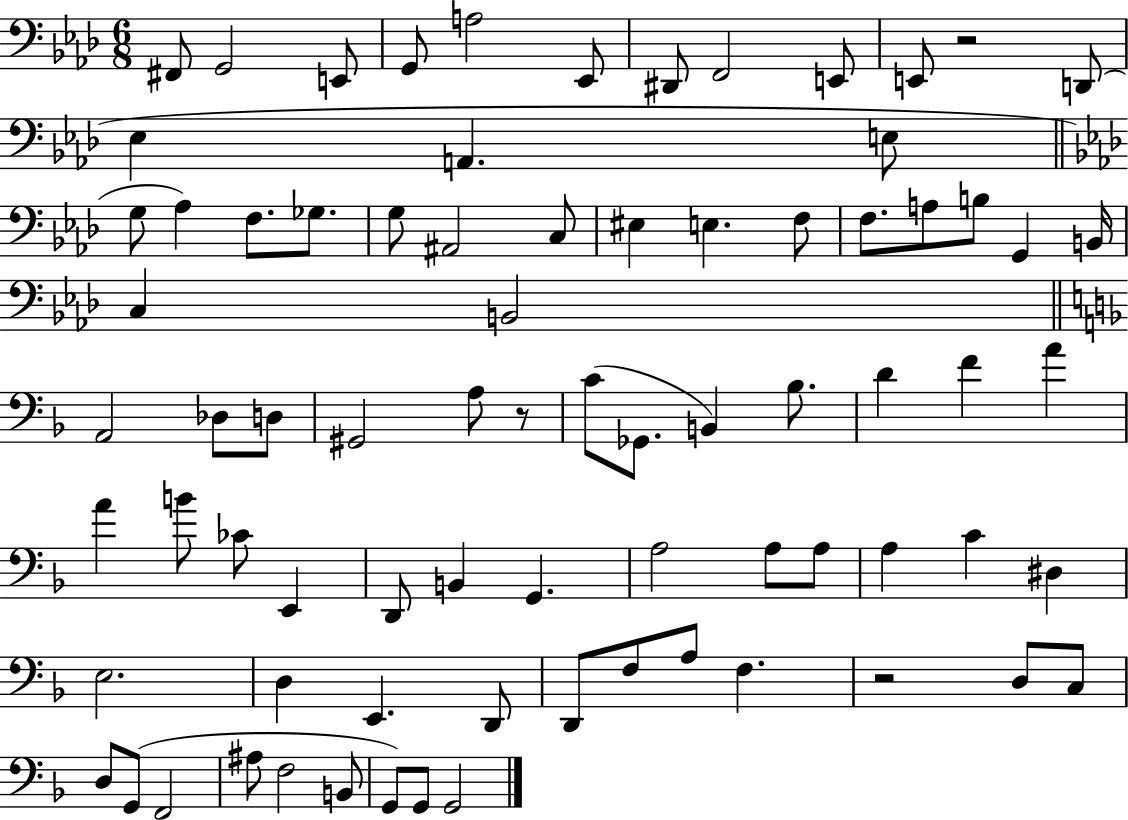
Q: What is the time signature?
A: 6/8